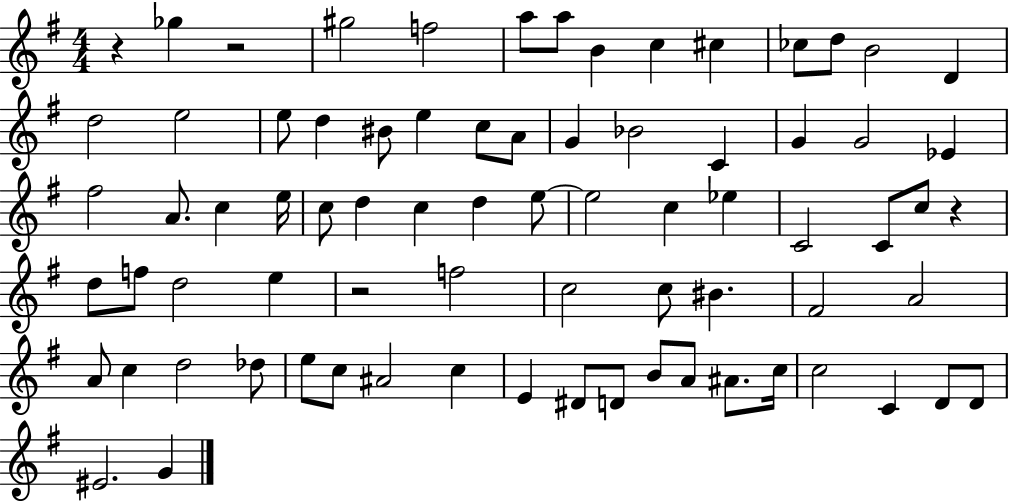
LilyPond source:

{
  \clef treble
  \numericTimeSignature
  \time 4/4
  \key g \major
  r4 ges''4 r2 | gis''2 f''2 | a''8 a''8 b'4 c''4 cis''4 | ces''8 d''8 b'2 d'4 | \break d''2 e''2 | e''8 d''4 bis'8 e''4 c''8 a'8 | g'4 bes'2 c'4 | g'4 g'2 ees'4 | \break fis''2 a'8. c''4 e''16 | c''8 d''4 c''4 d''4 e''8~ | e''2 c''4 ees''4 | c'2 c'8 c''8 r4 | \break d''8 f''8 d''2 e''4 | r2 f''2 | c''2 c''8 bis'4. | fis'2 a'2 | \break a'8 c''4 d''2 des''8 | e''8 c''8 ais'2 c''4 | e'4 dis'8 d'8 b'8 a'8 ais'8. c''16 | c''2 c'4 d'8 d'8 | \break eis'2. g'4 | \bar "|."
}